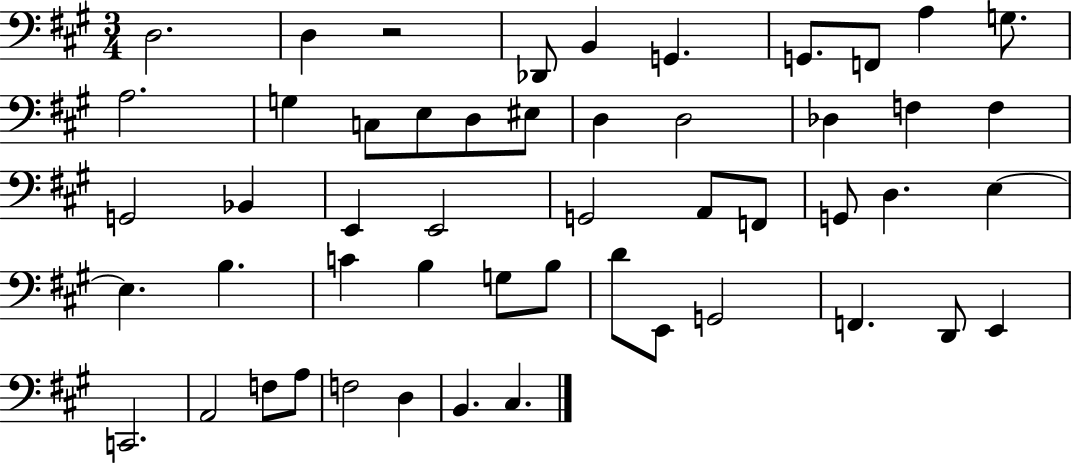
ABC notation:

X:1
T:
M:3/4
L:1/8
K:A clef=bass
D,6 | D,2 z4 | _D,, B,,2 =G,,3 | =G,,3/2 =F,, A,2 =G,3/2 |
A,6 | =G,2 =C, E, D, ^E, | D,2 D,4 | _D,2 =F,2 =F,2 |
=G,,4 _B,,2 | E,,2 E,,4 | =G,,4 A,, =F,, | =G,, D,3 E,2- |
E,3 B,3 | =C2 B,2 =G, B, | D E,, =G,,4 | =F,,3 D,, E,,2 |
=C,,6 | A,,4 =F, A, | =F,4 D,2 | B,,3 C,3 |]